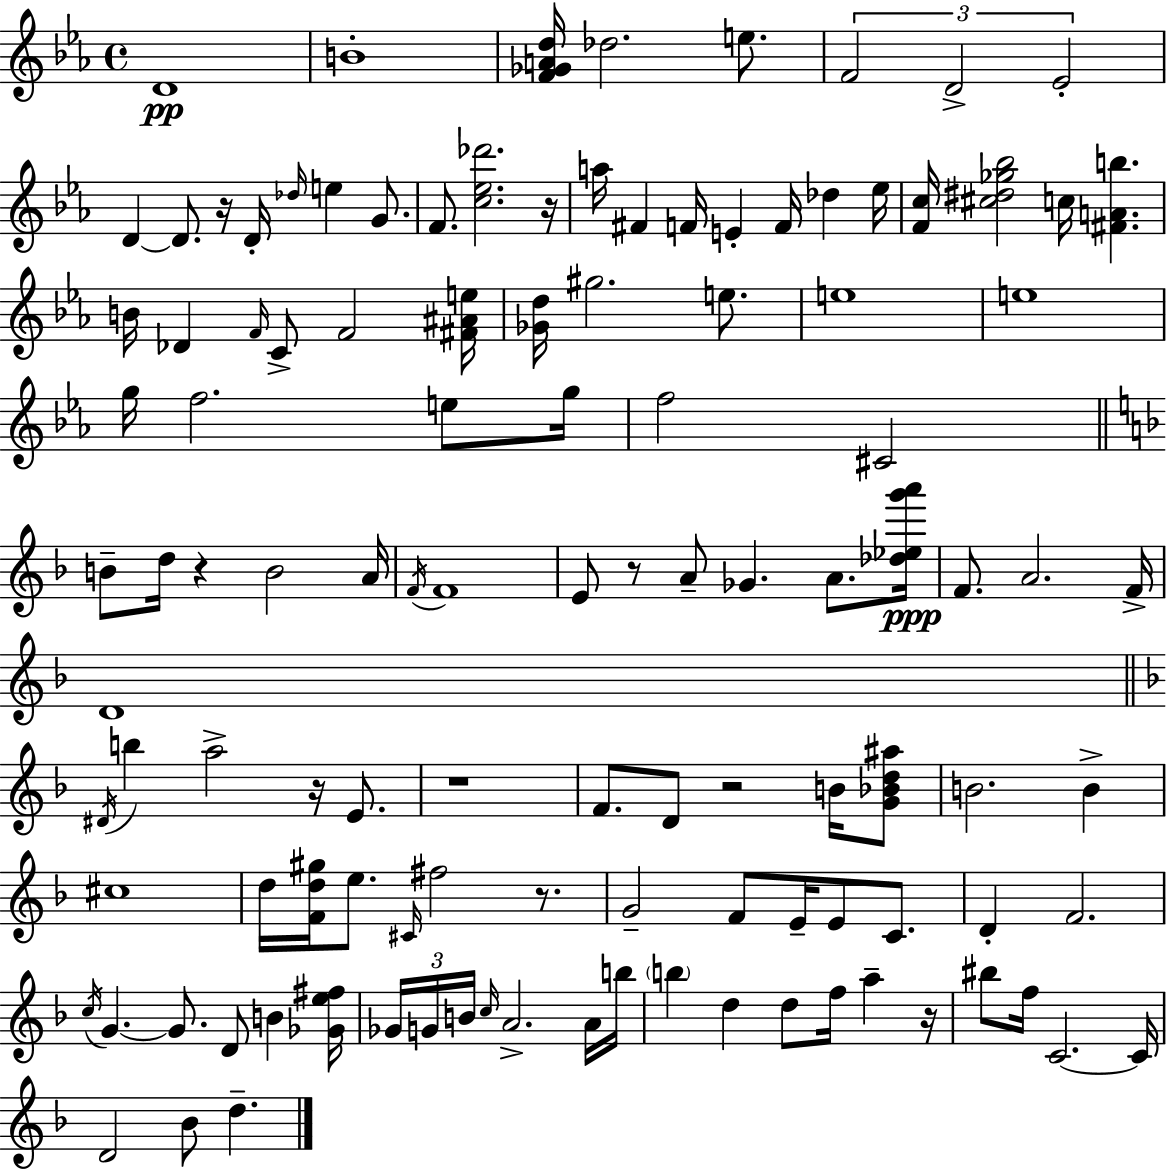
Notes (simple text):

D4/w B4/w [F4,Gb4,A4,D5]/s Db5/h. E5/e. 3(F4/h D4/h Eb4/h) D4/q D4/e. R/s D4/s {Db5/s} E5/q G4/e. F4/e. [C5,Eb5,Db6]/h. R/s A5/s F#4/q F4/s E4/q F4/s Db5/q Eb5/s [F4,C5]/s [C#5,D#5,Gb5,Bb5]/h C5/s [F#4,A4,B5]/q. B4/s Db4/q {F4/s} C4/e F4/h [F#4,A#4,E5]/s [Gb4,D5]/s G#5/h. E5/e. E5/w E5/w G5/s F5/h. E5/e G5/s F5/h C#4/h B4/e D5/s R/q B4/h A4/s {F4/s} F4/w E4/e R/e A4/e Gb4/q. A4/e. [Db5,Eb5,G6,A6]/s F4/e. A4/h. F4/s D4/w {D#4/s} B5/q A5/h R/s E4/e. R/w F4/e. D4/e R/h B4/s [G4,Bb4,D5,A#5]/e B4/h. B4/q C#5/w D5/s [F4,D5,G#5]/s E5/e. {C#4/s} F#5/h R/e. G4/h F4/e E4/s E4/e C4/e. D4/q F4/h. {C5/s} G4/q. G4/e. D4/e B4/q [Gb4,E5,F#5]/s 3(Gb4/s G4/s B4/s) {C5/s} A4/h. A4/s B5/s B5/q D5/q D5/e F5/s A5/q R/s B#5/e F5/s C4/h. C4/s D4/h Bb4/e D5/q.